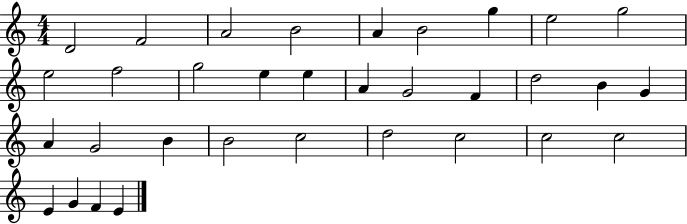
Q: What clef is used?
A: treble